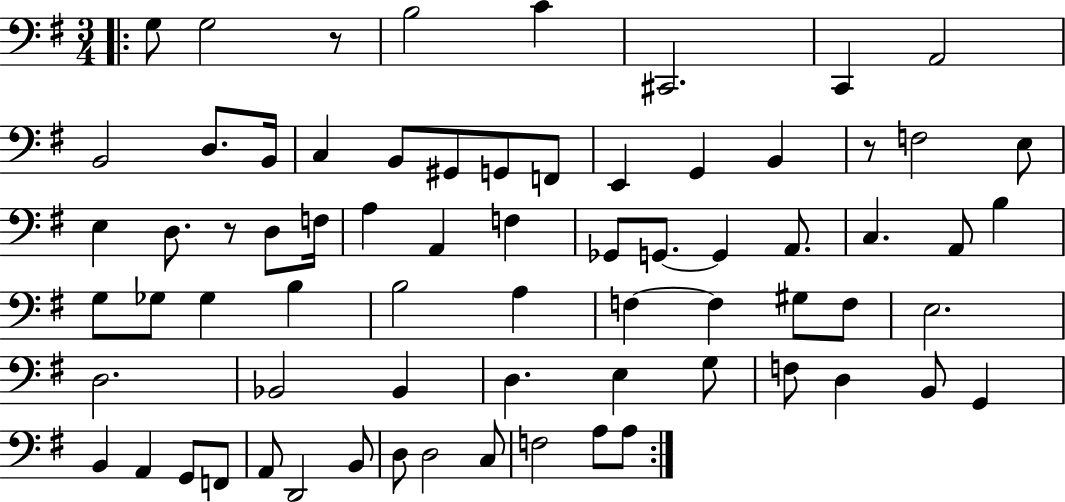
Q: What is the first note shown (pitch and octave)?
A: G3